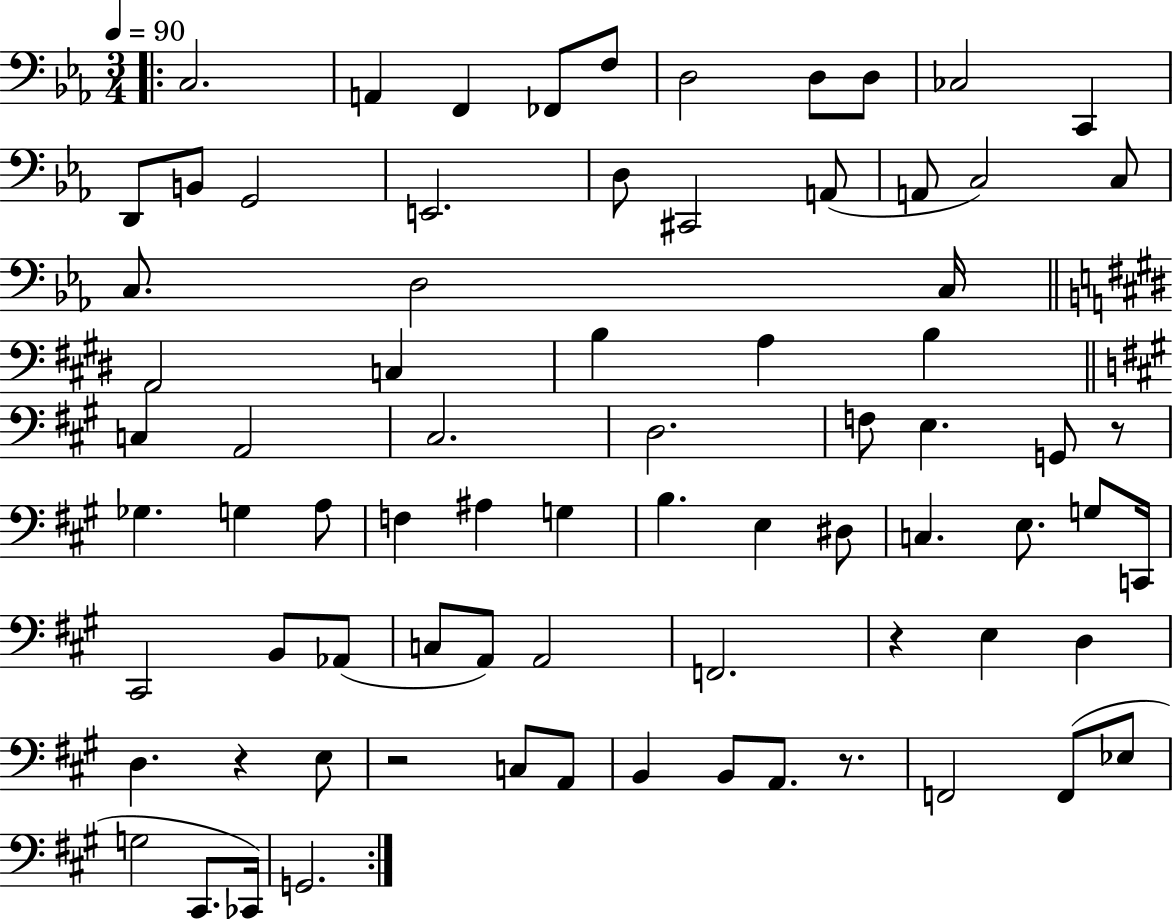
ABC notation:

X:1
T:
M:3/4
L:1/8
Q:1/4=90
K:Eb clef=bass
|: C,6 | =A,,2 F,,2 _F,, =F, | D,4 D, D, | _C,4 =C,,2 |
D,, =B,, G,,4 | =E,,6 | D, ^C,,4 (=A,, | =A,, C,4) C, |
C,3/2 D,4 C,/2 ||
K:E clef=bass
A,,4 =C,2 | B,2 A,2 B,2 ||
K:A clef=bass
=C,2 A,,4 | C,6 | D,6 | =F, E,3 =G,, z |
_G,3 =G,2 A, | =F,2 ^A,2 =G,2 | B,3 E,2 ^D, | =C,3 E,3/2 =G, =C,,/2 |
C,,4 B,, (_A,, | =C, A,,) A,,4 | =F,,6 | z2 E,2 D,2 |
D,3 z2 E, | z4 =C, A,, | B,,2 B,, A,,3/2 z3/2 | =F,,4 (=F,, _E, |
=G,4 C,,3/2 _C,,/2) | =G,,6 :|